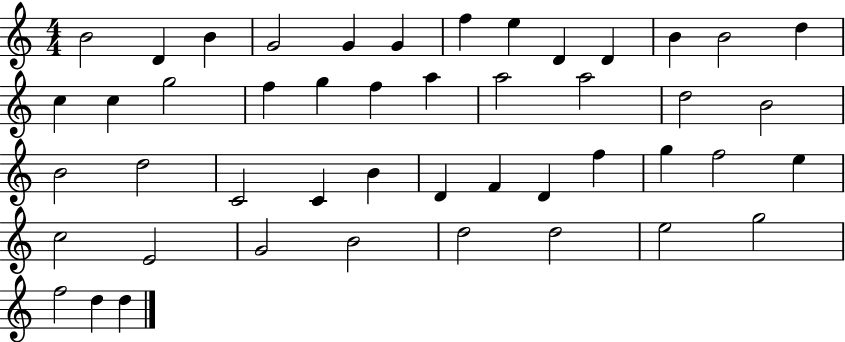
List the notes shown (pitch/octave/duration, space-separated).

B4/h D4/q B4/q G4/h G4/q G4/q F5/q E5/q D4/q D4/q B4/q B4/h D5/q C5/q C5/q G5/h F5/q G5/q F5/q A5/q A5/h A5/h D5/h B4/h B4/h D5/h C4/h C4/q B4/q D4/q F4/q D4/q F5/q G5/q F5/h E5/q C5/h E4/h G4/h B4/h D5/h D5/h E5/h G5/h F5/h D5/q D5/q